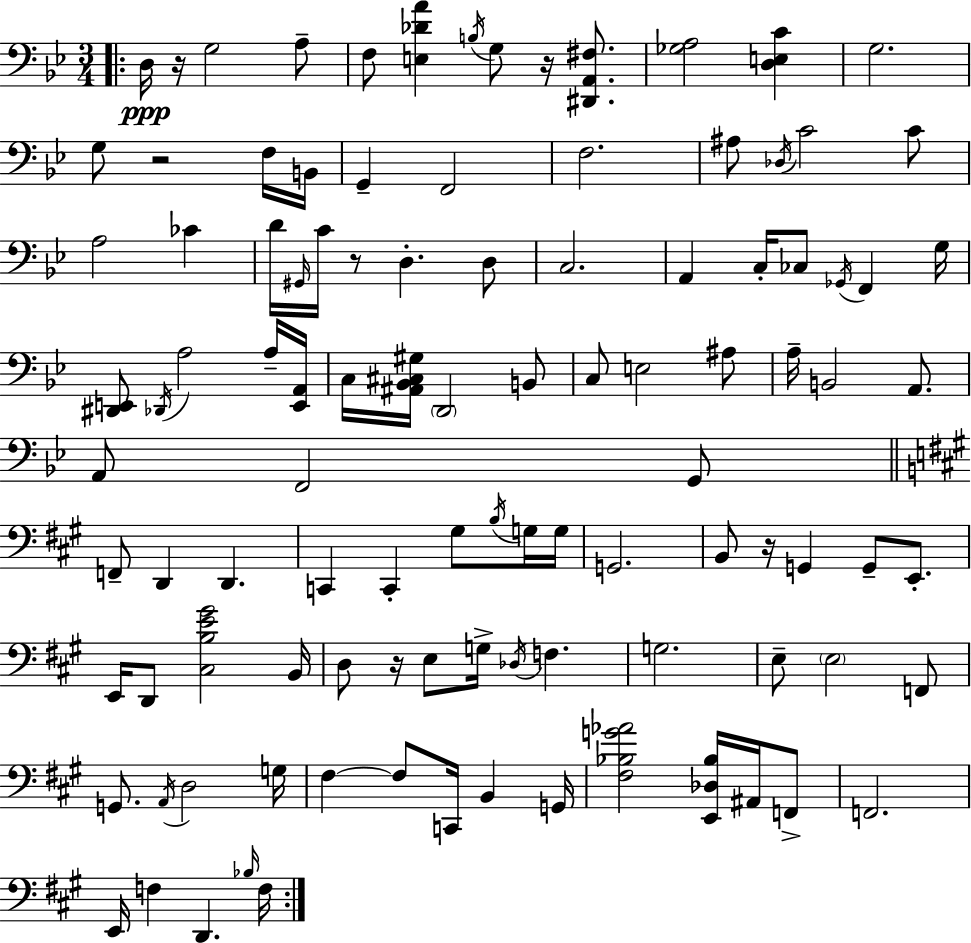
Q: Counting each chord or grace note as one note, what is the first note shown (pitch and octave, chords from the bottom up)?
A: D3